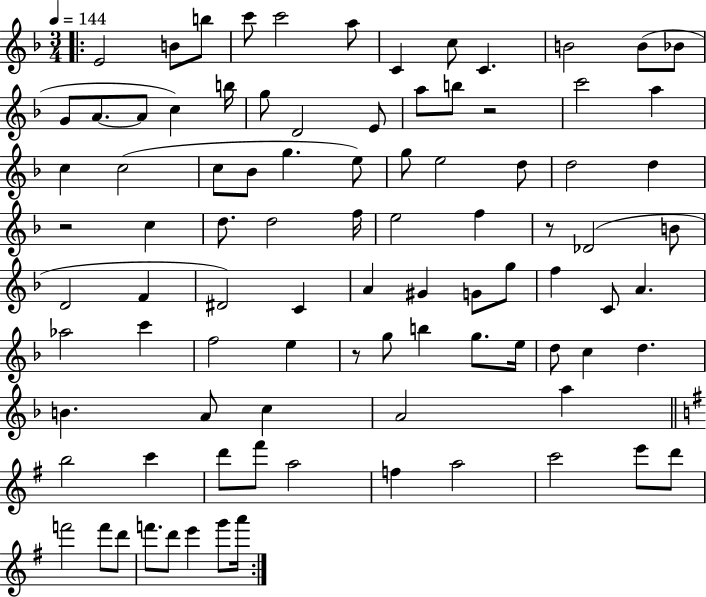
E4/h B4/e B5/e C6/e C6/h A5/e C4/q C5/e C4/q. B4/h B4/e Bb4/e G4/e A4/e. A4/e C5/q B5/s G5/e D4/h E4/e A5/e B5/e R/h C6/h A5/q C5/q C5/h C5/e Bb4/e G5/q. E5/e G5/e E5/h D5/e D5/h D5/q R/h C5/q D5/e. D5/h F5/s E5/h F5/q R/e Db4/h B4/e D4/h F4/q D#4/h C4/q A4/q G#4/q G4/e G5/e F5/q C4/e A4/q. Ab5/h C6/q F5/h E5/q R/e G5/e B5/q G5/e. E5/s D5/e C5/q D5/q. B4/q. A4/e C5/q A4/h A5/q B5/h C6/q D6/e F#6/e A5/h F5/q A5/h C6/h E6/e D6/e F6/h F6/e D6/e F6/e. D6/e E6/q G6/e A6/s